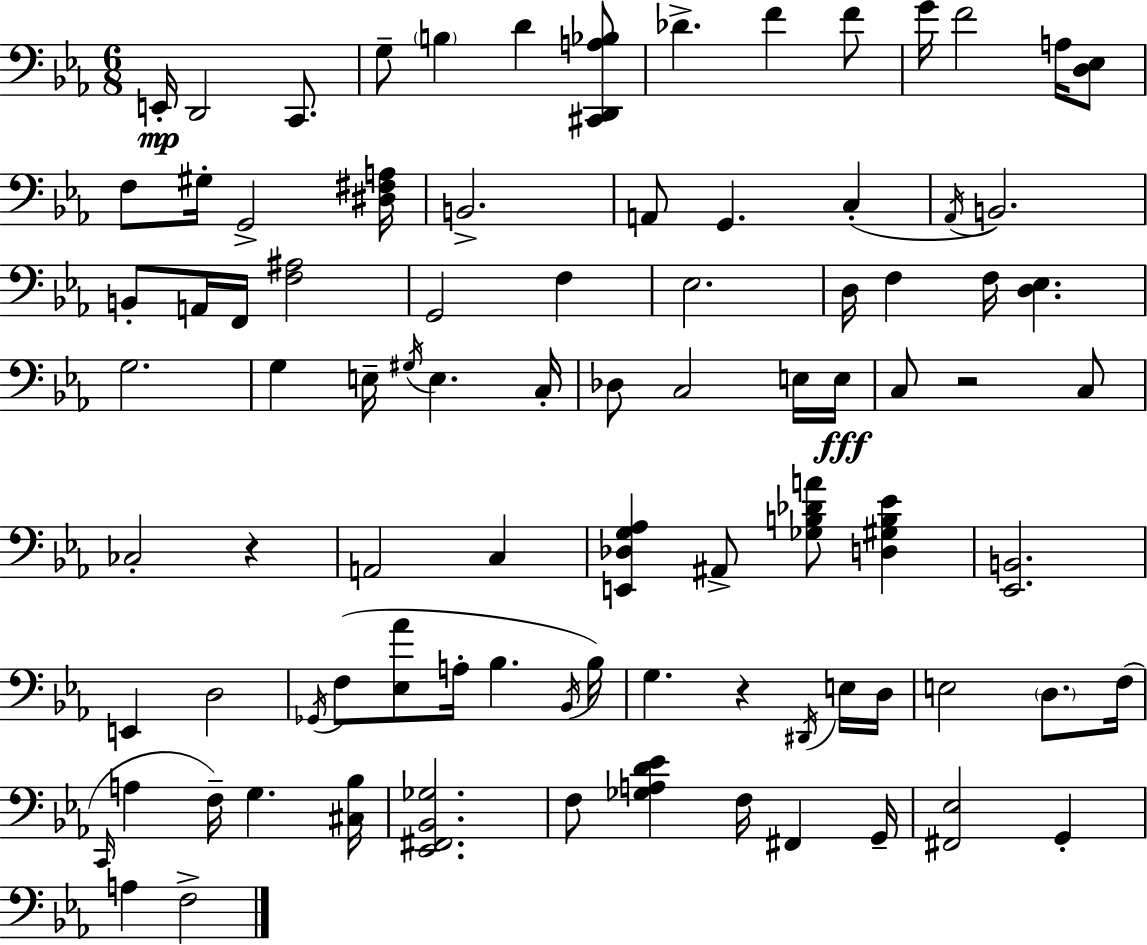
{
  \clef bass
  \numericTimeSignature
  \time 6/8
  \key c \minor
  e,16-.\mp d,2 c,8. | g8-- \parenthesize b4 d'4 <cis, d, a bes>8 | des'4.-> f'4 f'8 | g'16 f'2 a16 <d ees>8 | \break f8 gis16-. g,2-> <dis fis a>16 | b,2.-> | a,8 g,4. c4-.( | \acciaccatura { aes,16 } b,2.) | \break b,8-. a,16 f,16 <f ais>2 | g,2 f4 | ees2. | d16 f4 f16 <d ees>4. | \break g2. | g4 e16-- \acciaccatura { gis16 } e4. c16-. | des8 c2 e16 e16\fff | c8 r2 c8 | \break ces2-. r4 | a,2 c4 | <e, des g aes>4 ais,8-> <ges b des' a'>8 <d gis b ees'>4 | <ees, b,>2. | \break e,4 d2 | \acciaccatura { ges,16 } f8( <ees aes'>8 a16-. bes4. \acciaccatura { bes,16 } bes16) | g4. r4 \acciaccatura { dis,16 } e16 d16 | e2 \parenthesize d8. f16( | \break \grace { c,16 } a4 f16--) g4. <cis bes>16 | <ees, fis, bes, ges>2. | f8 <ges a d' ees'>4 f16 fis,4 g,16-- | <fis, ees>2 g,4-. | \break a4 f2-> | \bar "|."
}